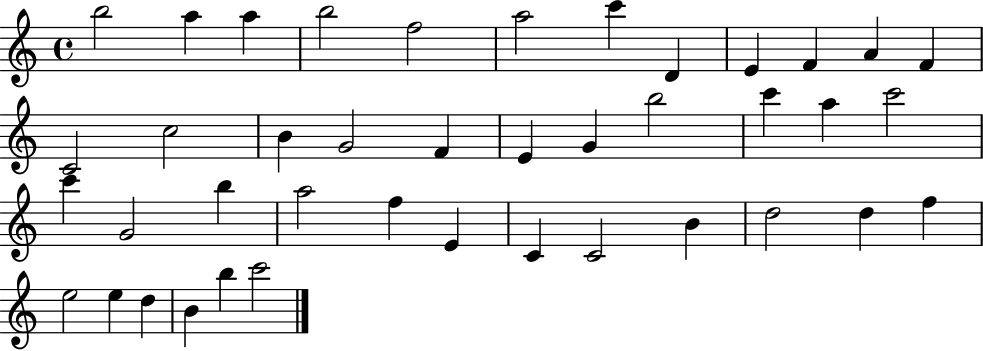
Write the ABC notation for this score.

X:1
T:
M:C
L:1/8
K:C
b4 a2 a2 | b4 f4 | a4 c'2 D2 | E2 F2 A2 F2 |
C4 c4 | B2 G4 F2 | E2 G2 b4 | c'2 a2 c'4 |
c'2 G4 b2 | a4 f2 E2 | C2 C4 B2 | d4 d2 f2 |
e4 e2 d2 | B2 b2 c'4 |]